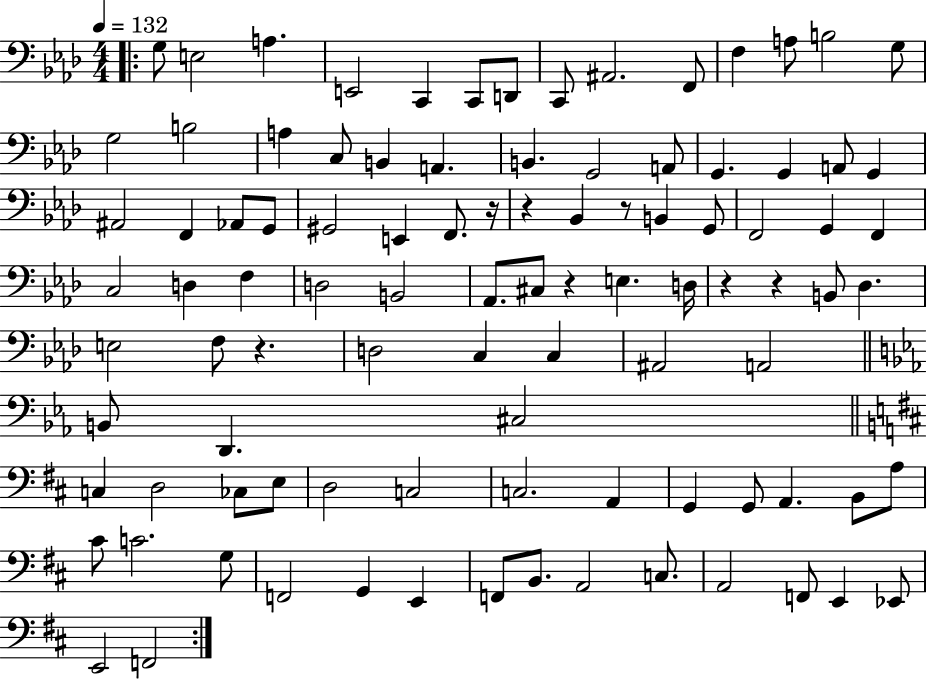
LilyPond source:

{
  \clef bass
  \numericTimeSignature
  \time 4/4
  \key aes \major
  \tempo 4 = 132
  \repeat volta 2 { \bar ".|:" g8 e2 a4. | e,2 c,4 c,8 d,8 | c,8 ais,2. f,8 | f4 a8 b2 g8 | \break g2 b2 | a4 c8 b,4 a,4. | b,4. g,2 a,8 | g,4. g,4 a,8 g,4 | \break ais,2 f,4 aes,8 g,8 | gis,2 e,4 f,8. r16 | r4 bes,4 r8 b,4 g,8 | f,2 g,4 f,4 | \break c2 d4 f4 | d2 b,2 | aes,8. cis8 r4 e4. d16 | r4 r4 b,8 des4. | \break e2 f8 r4. | d2 c4 c4 | ais,2 a,2 | \bar "||" \break \key ees \major b,8 d,4. cis2 | \bar "||" \break \key d \major c4 d2 ces8 e8 | d2 c2 | c2. a,4 | g,4 g,8 a,4. b,8 a8 | \break cis'8 c'2. g8 | f,2 g,4 e,4 | f,8 b,8. a,2 c8. | a,2 f,8 e,4 ees,8 | \break e,2 f,2 | }
}